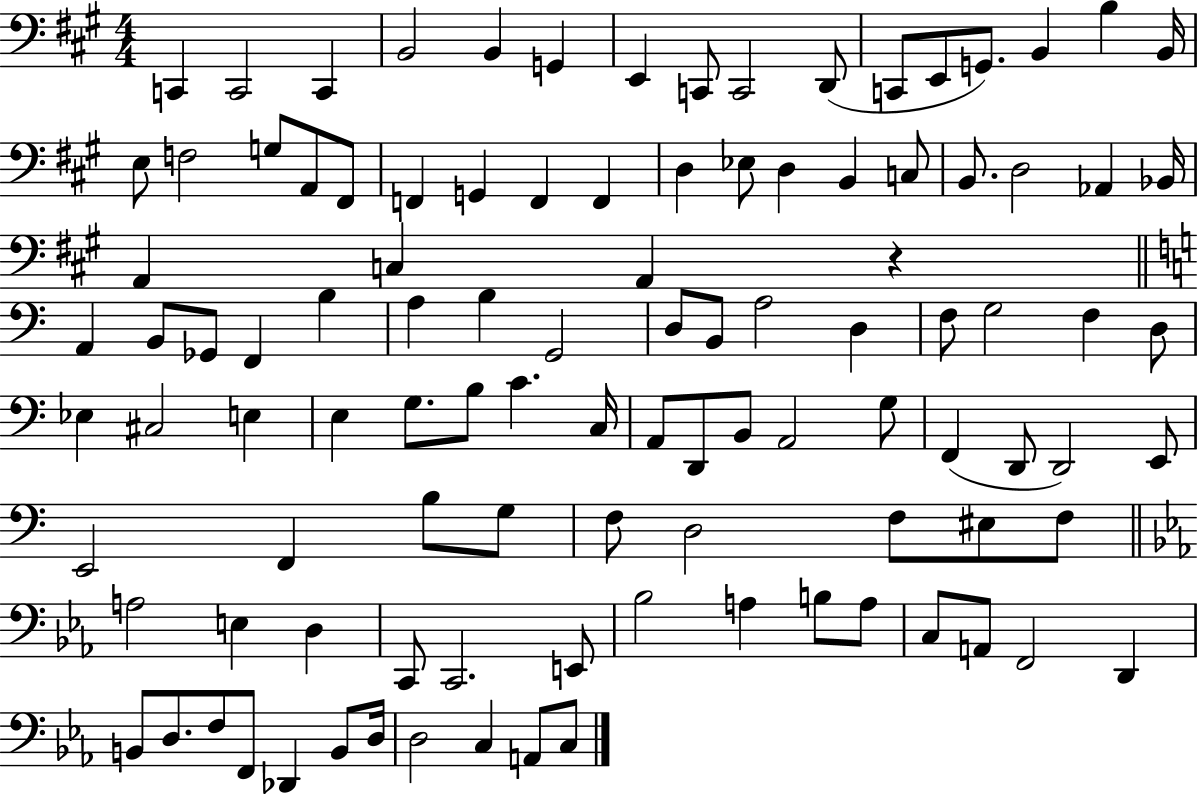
C2/q C2/h C2/q B2/h B2/q G2/q E2/q C2/e C2/h D2/e C2/e E2/e G2/e. B2/q B3/q B2/s E3/e F3/h G3/e A2/e F#2/e F2/q G2/q F2/q F2/q D3/q Eb3/e D3/q B2/q C3/e B2/e. D3/h Ab2/q Bb2/s A2/q C3/q A2/q R/q A2/q B2/e Gb2/e F2/q B3/q A3/q B3/q G2/h D3/e B2/e A3/h D3/q F3/e G3/h F3/q D3/e Eb3/q C#3/h E3/q E3/q G3/e. B3/e C4/q. C3/s A2/e D2/e B2/e A2/h G3/e F2/q D2/e D2/h E2/e E2/h F2/q B3/e G3/e F3/e D3/h F3/e E#3/e F3/e A3/h E3/q D3/q C2/e C2/h. E2/e Bb3/h A3/q B3/e A3/e C3/e A2/e F2/h D2/q B2/e D3/e. F3/e F2/e Db2/q B2/e D3/s D3/h C3/q A2/e C3/e